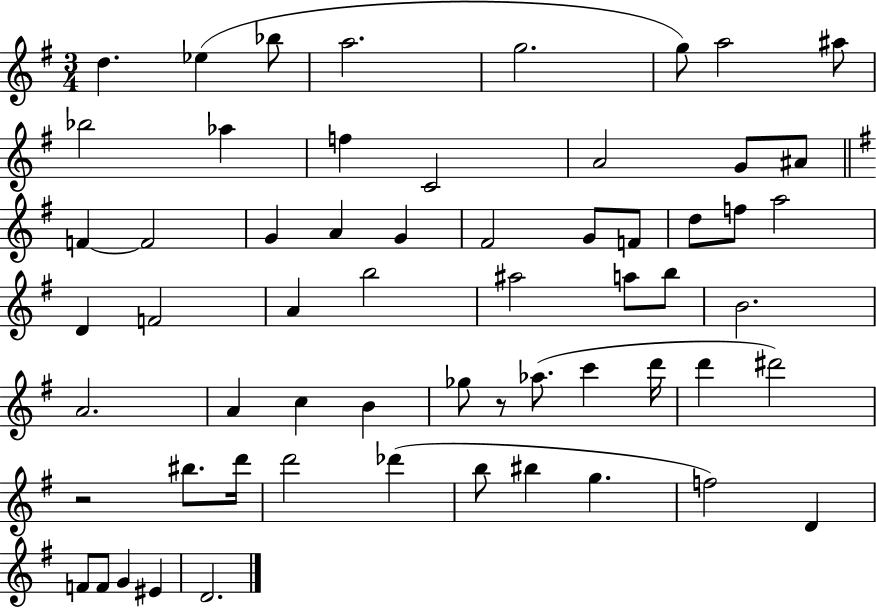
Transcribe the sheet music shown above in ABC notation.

X:1
T:
M:3/4
L:1/8
K:G
d3 (_e2 _b | a6 | g6 | g) a4 ^a |
_b4 _a2 | =f2 C4 | A4 G ^A ||
K:Em
=F2- =F4 | G2 A2 G2 | F4 G =F | d =f a4 |
D2 =F4 | A2 b4 | ^a4 =a b | B6 |
A6 | A2 c2 B2 | _g z (_a3/2 c'2 d'/2 | d'2 ^d'4) |
z4 ^b3/2 d'/2 | d'4 (_d'2 | b ^b2 g3 | =f4) D2 |
=F =F G2 ^E2 | D6 |]